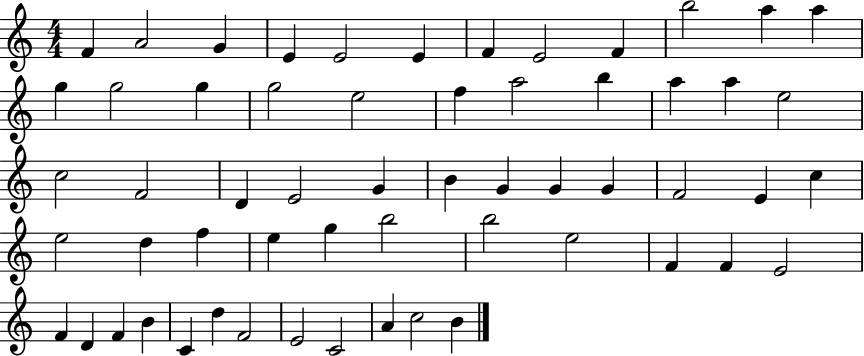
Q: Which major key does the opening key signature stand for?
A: C major